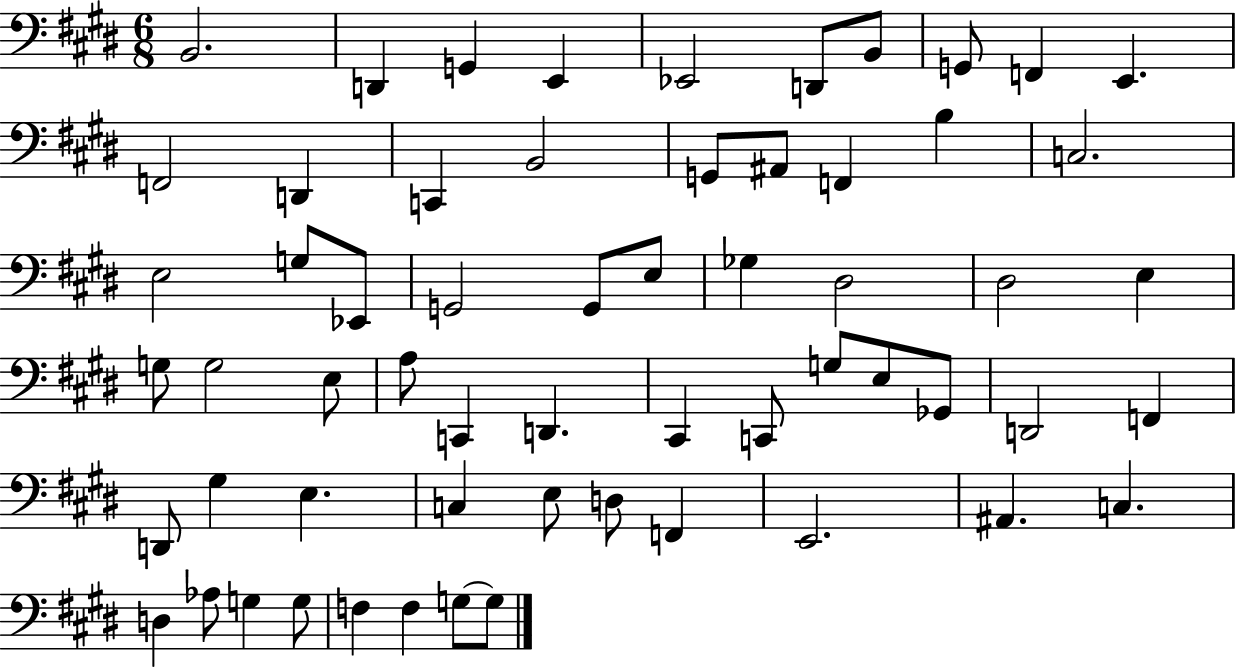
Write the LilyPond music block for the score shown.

{
  \clef bass
  \numericTimeSignature
  \time 6/8
  \key e \major
  b,2. | d,4 g,4 e,4 | ees,2 d,8 b,8 | g,8 f,4 e,4. | \break f,2 d,4 | c,4 b,2 | g,8 ais,8 f,4 b4 | c2. | \break e2 g8 ees,8 | g,2 g,8 e8 | ges4 dis2 | dis2 e4 | \break g8 g2 e8 | a8 c,4 d,4. | cis,4 c,8 g8 e8 ges,8 | d,2 f,4 | \break d,8 gis4 e4. | c4 e8 d8 f,4 | e,2. | ais,4. c4. | \break d4 aes8 g4 g8 | f4 f4 g8~ g8 | \bar "|."
}